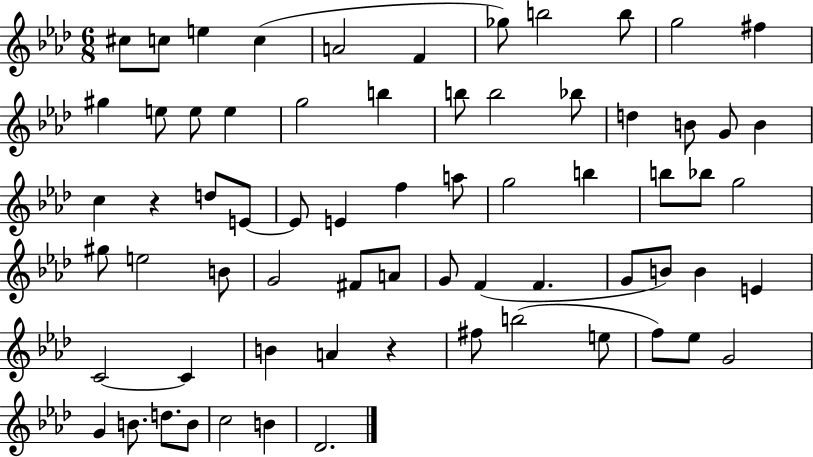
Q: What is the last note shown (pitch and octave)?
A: Db4